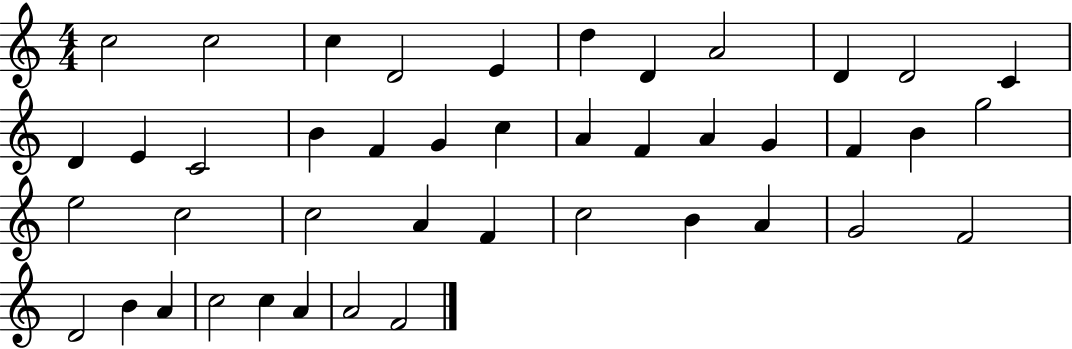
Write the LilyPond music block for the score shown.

{
  \clef treble
  \numericTimeSignature
  \time 4/4
  \key c \major
  c''2 c''2 | c''4 d'2 e'4 | d''4 d'4 a'2 | d'4 d'2 c'4 | \break d'4 e'4 c'2 | b'4 f'4 g'4 c''4 | a'4 f'4 a'4 g'4 | f'4 b'4 g''2 | \break e''2 c''2 | c''2 a'4 f'4 | c''2 b'4 a'4 | g'2 f'2 | \break d'2 b'4 a'4 | c''2 c''4 a'4 | a'2 f'2 | \bar "|."
}